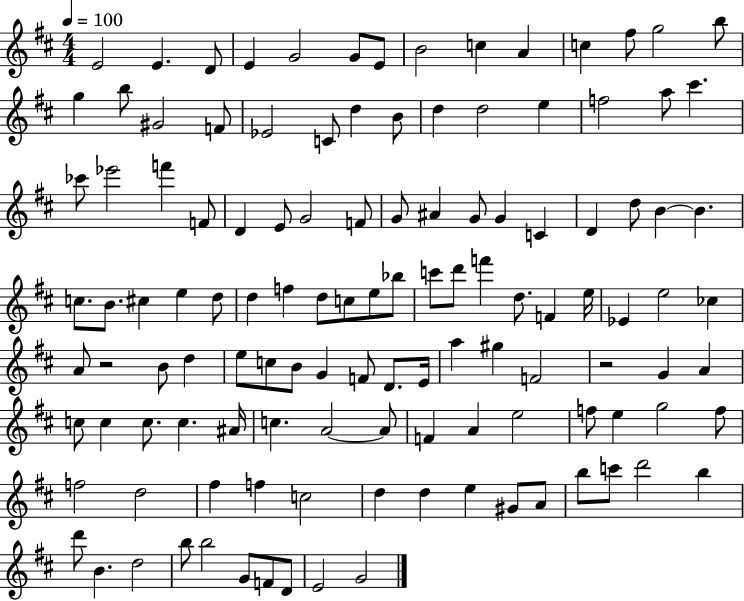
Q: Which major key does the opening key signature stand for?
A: D major